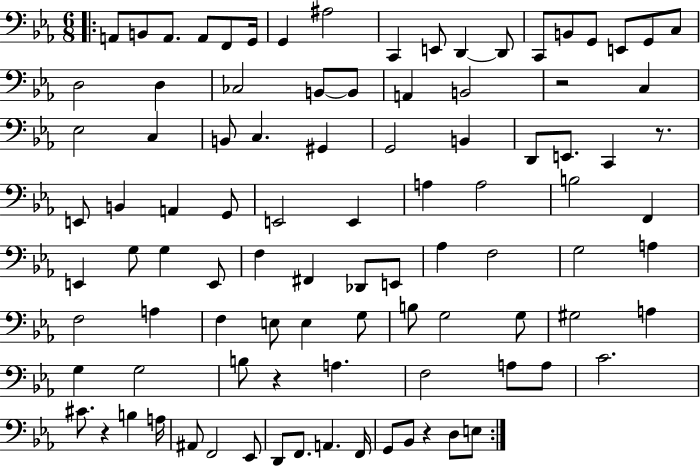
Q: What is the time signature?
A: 6/8